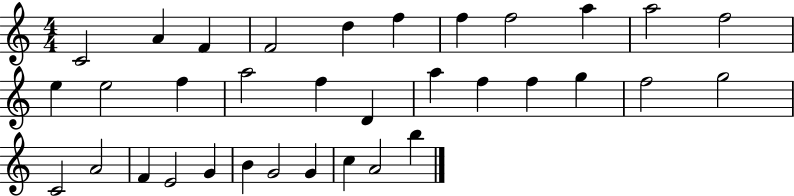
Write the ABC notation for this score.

X:1
T:
M:4/4
L:1/8
K:C
C4 A2 F2 | F4 d2 f2 | f2 f4 a2 | a4 f4 |
e2 e4 f2 | a4 f2 D2 | a2 f2 f2 g2 | f4 g4 |
C4 A4 | F2 E4 G2 | B2 G4 G2 | c2 A4 b2 |]